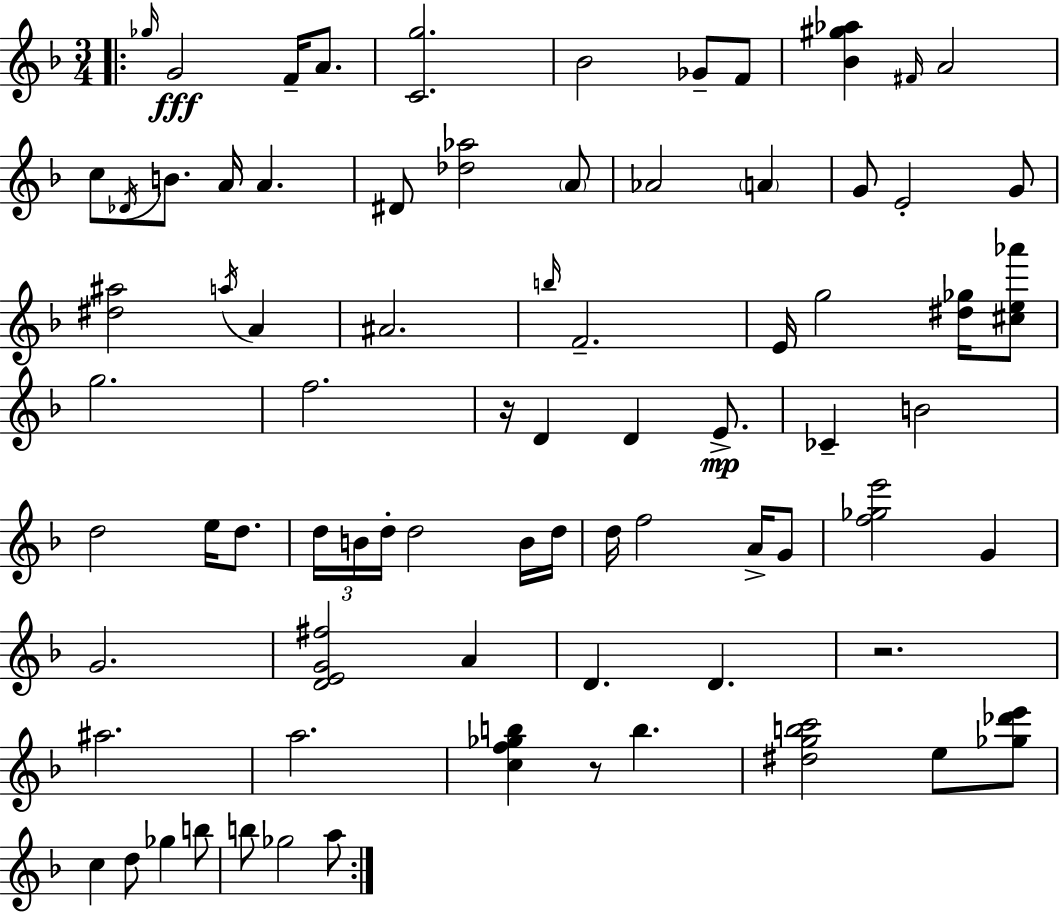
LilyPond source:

{
  \clef treble
  \numericTimeSignature
  \time 3/4
  \key f \major
  \repeat volta 2 { \bar ".|:" \grace { ges''16 }\fff g'2 f'16-- a'8. | <c' g''>2. | bes'2 ges'8-- f'8 | <bes' gis'' aes''>4 \grace { fis'16 } a'2 | \break c''8 \acciaccatura { des'16 } b'8. a'16 a'4. | dis'8 <des'' aes''>2 \parenthesize a'8 | aes'2 \parenthesize a'4 | g'8 e'2-. g'8 | \break <dis'' ais''>2 \acciaccatura { a''16 } a'4 | ais'2. | \grace { b''16 } f'2.-- | e'16 g''2 <dis'' ges''>16 <cis'' e'' aes'''>8 | \break g''2. | f''2. | r16 d'4 d'4 e'8.->\mp | ces'4-- b'2 | \break d''2 e''16 d''8. | \tuplet 3/2 { d''16 b'16 d''16-. } d''2 b'16 d''16 | d''16 f''2 a'16-> g'8 | <f'' ges'' e'''>2 g'4 | \break g'2. | <d' e' g' fis''>2 a'4 | d'4. d'4. | r2. | \break ais''2. | a''2. | <c'' f'' ges'' b''>4 r8 b''4. | <dis'' g'' b'' c'''>2 e''8 <ges'' des''' e'''>8 | \break c''4 d''8 ges''4 b''8 | b''8 ges''2 a''8 | }
}